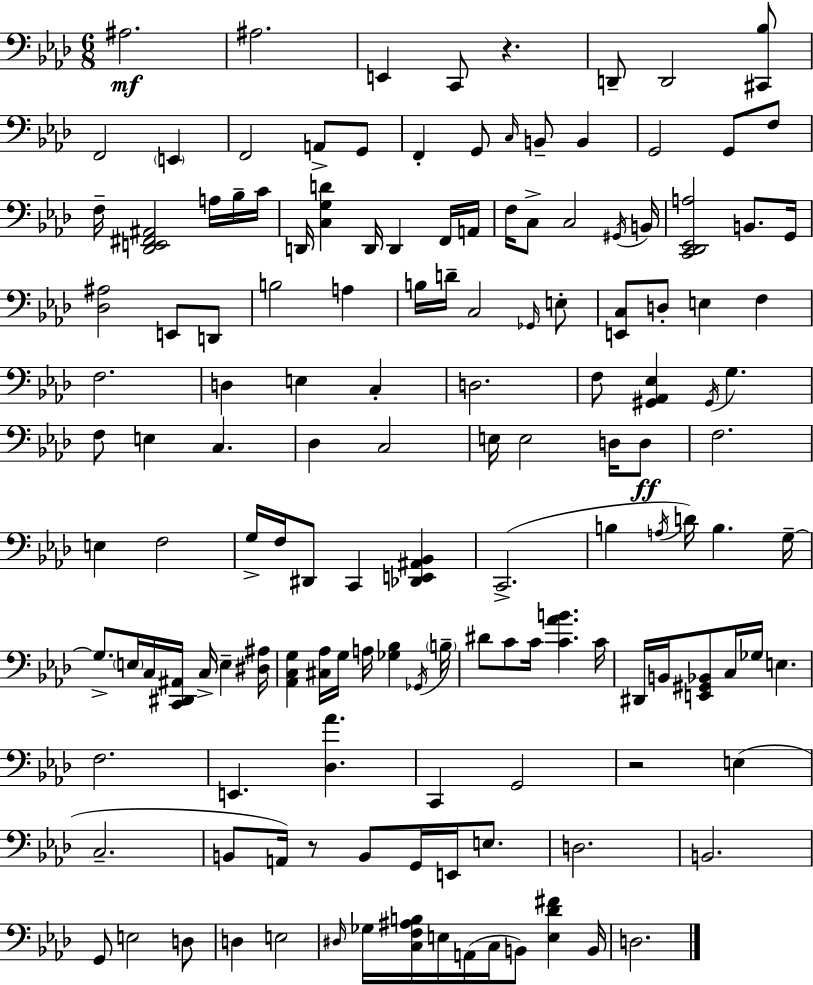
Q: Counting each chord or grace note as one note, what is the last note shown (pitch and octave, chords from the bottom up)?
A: D3